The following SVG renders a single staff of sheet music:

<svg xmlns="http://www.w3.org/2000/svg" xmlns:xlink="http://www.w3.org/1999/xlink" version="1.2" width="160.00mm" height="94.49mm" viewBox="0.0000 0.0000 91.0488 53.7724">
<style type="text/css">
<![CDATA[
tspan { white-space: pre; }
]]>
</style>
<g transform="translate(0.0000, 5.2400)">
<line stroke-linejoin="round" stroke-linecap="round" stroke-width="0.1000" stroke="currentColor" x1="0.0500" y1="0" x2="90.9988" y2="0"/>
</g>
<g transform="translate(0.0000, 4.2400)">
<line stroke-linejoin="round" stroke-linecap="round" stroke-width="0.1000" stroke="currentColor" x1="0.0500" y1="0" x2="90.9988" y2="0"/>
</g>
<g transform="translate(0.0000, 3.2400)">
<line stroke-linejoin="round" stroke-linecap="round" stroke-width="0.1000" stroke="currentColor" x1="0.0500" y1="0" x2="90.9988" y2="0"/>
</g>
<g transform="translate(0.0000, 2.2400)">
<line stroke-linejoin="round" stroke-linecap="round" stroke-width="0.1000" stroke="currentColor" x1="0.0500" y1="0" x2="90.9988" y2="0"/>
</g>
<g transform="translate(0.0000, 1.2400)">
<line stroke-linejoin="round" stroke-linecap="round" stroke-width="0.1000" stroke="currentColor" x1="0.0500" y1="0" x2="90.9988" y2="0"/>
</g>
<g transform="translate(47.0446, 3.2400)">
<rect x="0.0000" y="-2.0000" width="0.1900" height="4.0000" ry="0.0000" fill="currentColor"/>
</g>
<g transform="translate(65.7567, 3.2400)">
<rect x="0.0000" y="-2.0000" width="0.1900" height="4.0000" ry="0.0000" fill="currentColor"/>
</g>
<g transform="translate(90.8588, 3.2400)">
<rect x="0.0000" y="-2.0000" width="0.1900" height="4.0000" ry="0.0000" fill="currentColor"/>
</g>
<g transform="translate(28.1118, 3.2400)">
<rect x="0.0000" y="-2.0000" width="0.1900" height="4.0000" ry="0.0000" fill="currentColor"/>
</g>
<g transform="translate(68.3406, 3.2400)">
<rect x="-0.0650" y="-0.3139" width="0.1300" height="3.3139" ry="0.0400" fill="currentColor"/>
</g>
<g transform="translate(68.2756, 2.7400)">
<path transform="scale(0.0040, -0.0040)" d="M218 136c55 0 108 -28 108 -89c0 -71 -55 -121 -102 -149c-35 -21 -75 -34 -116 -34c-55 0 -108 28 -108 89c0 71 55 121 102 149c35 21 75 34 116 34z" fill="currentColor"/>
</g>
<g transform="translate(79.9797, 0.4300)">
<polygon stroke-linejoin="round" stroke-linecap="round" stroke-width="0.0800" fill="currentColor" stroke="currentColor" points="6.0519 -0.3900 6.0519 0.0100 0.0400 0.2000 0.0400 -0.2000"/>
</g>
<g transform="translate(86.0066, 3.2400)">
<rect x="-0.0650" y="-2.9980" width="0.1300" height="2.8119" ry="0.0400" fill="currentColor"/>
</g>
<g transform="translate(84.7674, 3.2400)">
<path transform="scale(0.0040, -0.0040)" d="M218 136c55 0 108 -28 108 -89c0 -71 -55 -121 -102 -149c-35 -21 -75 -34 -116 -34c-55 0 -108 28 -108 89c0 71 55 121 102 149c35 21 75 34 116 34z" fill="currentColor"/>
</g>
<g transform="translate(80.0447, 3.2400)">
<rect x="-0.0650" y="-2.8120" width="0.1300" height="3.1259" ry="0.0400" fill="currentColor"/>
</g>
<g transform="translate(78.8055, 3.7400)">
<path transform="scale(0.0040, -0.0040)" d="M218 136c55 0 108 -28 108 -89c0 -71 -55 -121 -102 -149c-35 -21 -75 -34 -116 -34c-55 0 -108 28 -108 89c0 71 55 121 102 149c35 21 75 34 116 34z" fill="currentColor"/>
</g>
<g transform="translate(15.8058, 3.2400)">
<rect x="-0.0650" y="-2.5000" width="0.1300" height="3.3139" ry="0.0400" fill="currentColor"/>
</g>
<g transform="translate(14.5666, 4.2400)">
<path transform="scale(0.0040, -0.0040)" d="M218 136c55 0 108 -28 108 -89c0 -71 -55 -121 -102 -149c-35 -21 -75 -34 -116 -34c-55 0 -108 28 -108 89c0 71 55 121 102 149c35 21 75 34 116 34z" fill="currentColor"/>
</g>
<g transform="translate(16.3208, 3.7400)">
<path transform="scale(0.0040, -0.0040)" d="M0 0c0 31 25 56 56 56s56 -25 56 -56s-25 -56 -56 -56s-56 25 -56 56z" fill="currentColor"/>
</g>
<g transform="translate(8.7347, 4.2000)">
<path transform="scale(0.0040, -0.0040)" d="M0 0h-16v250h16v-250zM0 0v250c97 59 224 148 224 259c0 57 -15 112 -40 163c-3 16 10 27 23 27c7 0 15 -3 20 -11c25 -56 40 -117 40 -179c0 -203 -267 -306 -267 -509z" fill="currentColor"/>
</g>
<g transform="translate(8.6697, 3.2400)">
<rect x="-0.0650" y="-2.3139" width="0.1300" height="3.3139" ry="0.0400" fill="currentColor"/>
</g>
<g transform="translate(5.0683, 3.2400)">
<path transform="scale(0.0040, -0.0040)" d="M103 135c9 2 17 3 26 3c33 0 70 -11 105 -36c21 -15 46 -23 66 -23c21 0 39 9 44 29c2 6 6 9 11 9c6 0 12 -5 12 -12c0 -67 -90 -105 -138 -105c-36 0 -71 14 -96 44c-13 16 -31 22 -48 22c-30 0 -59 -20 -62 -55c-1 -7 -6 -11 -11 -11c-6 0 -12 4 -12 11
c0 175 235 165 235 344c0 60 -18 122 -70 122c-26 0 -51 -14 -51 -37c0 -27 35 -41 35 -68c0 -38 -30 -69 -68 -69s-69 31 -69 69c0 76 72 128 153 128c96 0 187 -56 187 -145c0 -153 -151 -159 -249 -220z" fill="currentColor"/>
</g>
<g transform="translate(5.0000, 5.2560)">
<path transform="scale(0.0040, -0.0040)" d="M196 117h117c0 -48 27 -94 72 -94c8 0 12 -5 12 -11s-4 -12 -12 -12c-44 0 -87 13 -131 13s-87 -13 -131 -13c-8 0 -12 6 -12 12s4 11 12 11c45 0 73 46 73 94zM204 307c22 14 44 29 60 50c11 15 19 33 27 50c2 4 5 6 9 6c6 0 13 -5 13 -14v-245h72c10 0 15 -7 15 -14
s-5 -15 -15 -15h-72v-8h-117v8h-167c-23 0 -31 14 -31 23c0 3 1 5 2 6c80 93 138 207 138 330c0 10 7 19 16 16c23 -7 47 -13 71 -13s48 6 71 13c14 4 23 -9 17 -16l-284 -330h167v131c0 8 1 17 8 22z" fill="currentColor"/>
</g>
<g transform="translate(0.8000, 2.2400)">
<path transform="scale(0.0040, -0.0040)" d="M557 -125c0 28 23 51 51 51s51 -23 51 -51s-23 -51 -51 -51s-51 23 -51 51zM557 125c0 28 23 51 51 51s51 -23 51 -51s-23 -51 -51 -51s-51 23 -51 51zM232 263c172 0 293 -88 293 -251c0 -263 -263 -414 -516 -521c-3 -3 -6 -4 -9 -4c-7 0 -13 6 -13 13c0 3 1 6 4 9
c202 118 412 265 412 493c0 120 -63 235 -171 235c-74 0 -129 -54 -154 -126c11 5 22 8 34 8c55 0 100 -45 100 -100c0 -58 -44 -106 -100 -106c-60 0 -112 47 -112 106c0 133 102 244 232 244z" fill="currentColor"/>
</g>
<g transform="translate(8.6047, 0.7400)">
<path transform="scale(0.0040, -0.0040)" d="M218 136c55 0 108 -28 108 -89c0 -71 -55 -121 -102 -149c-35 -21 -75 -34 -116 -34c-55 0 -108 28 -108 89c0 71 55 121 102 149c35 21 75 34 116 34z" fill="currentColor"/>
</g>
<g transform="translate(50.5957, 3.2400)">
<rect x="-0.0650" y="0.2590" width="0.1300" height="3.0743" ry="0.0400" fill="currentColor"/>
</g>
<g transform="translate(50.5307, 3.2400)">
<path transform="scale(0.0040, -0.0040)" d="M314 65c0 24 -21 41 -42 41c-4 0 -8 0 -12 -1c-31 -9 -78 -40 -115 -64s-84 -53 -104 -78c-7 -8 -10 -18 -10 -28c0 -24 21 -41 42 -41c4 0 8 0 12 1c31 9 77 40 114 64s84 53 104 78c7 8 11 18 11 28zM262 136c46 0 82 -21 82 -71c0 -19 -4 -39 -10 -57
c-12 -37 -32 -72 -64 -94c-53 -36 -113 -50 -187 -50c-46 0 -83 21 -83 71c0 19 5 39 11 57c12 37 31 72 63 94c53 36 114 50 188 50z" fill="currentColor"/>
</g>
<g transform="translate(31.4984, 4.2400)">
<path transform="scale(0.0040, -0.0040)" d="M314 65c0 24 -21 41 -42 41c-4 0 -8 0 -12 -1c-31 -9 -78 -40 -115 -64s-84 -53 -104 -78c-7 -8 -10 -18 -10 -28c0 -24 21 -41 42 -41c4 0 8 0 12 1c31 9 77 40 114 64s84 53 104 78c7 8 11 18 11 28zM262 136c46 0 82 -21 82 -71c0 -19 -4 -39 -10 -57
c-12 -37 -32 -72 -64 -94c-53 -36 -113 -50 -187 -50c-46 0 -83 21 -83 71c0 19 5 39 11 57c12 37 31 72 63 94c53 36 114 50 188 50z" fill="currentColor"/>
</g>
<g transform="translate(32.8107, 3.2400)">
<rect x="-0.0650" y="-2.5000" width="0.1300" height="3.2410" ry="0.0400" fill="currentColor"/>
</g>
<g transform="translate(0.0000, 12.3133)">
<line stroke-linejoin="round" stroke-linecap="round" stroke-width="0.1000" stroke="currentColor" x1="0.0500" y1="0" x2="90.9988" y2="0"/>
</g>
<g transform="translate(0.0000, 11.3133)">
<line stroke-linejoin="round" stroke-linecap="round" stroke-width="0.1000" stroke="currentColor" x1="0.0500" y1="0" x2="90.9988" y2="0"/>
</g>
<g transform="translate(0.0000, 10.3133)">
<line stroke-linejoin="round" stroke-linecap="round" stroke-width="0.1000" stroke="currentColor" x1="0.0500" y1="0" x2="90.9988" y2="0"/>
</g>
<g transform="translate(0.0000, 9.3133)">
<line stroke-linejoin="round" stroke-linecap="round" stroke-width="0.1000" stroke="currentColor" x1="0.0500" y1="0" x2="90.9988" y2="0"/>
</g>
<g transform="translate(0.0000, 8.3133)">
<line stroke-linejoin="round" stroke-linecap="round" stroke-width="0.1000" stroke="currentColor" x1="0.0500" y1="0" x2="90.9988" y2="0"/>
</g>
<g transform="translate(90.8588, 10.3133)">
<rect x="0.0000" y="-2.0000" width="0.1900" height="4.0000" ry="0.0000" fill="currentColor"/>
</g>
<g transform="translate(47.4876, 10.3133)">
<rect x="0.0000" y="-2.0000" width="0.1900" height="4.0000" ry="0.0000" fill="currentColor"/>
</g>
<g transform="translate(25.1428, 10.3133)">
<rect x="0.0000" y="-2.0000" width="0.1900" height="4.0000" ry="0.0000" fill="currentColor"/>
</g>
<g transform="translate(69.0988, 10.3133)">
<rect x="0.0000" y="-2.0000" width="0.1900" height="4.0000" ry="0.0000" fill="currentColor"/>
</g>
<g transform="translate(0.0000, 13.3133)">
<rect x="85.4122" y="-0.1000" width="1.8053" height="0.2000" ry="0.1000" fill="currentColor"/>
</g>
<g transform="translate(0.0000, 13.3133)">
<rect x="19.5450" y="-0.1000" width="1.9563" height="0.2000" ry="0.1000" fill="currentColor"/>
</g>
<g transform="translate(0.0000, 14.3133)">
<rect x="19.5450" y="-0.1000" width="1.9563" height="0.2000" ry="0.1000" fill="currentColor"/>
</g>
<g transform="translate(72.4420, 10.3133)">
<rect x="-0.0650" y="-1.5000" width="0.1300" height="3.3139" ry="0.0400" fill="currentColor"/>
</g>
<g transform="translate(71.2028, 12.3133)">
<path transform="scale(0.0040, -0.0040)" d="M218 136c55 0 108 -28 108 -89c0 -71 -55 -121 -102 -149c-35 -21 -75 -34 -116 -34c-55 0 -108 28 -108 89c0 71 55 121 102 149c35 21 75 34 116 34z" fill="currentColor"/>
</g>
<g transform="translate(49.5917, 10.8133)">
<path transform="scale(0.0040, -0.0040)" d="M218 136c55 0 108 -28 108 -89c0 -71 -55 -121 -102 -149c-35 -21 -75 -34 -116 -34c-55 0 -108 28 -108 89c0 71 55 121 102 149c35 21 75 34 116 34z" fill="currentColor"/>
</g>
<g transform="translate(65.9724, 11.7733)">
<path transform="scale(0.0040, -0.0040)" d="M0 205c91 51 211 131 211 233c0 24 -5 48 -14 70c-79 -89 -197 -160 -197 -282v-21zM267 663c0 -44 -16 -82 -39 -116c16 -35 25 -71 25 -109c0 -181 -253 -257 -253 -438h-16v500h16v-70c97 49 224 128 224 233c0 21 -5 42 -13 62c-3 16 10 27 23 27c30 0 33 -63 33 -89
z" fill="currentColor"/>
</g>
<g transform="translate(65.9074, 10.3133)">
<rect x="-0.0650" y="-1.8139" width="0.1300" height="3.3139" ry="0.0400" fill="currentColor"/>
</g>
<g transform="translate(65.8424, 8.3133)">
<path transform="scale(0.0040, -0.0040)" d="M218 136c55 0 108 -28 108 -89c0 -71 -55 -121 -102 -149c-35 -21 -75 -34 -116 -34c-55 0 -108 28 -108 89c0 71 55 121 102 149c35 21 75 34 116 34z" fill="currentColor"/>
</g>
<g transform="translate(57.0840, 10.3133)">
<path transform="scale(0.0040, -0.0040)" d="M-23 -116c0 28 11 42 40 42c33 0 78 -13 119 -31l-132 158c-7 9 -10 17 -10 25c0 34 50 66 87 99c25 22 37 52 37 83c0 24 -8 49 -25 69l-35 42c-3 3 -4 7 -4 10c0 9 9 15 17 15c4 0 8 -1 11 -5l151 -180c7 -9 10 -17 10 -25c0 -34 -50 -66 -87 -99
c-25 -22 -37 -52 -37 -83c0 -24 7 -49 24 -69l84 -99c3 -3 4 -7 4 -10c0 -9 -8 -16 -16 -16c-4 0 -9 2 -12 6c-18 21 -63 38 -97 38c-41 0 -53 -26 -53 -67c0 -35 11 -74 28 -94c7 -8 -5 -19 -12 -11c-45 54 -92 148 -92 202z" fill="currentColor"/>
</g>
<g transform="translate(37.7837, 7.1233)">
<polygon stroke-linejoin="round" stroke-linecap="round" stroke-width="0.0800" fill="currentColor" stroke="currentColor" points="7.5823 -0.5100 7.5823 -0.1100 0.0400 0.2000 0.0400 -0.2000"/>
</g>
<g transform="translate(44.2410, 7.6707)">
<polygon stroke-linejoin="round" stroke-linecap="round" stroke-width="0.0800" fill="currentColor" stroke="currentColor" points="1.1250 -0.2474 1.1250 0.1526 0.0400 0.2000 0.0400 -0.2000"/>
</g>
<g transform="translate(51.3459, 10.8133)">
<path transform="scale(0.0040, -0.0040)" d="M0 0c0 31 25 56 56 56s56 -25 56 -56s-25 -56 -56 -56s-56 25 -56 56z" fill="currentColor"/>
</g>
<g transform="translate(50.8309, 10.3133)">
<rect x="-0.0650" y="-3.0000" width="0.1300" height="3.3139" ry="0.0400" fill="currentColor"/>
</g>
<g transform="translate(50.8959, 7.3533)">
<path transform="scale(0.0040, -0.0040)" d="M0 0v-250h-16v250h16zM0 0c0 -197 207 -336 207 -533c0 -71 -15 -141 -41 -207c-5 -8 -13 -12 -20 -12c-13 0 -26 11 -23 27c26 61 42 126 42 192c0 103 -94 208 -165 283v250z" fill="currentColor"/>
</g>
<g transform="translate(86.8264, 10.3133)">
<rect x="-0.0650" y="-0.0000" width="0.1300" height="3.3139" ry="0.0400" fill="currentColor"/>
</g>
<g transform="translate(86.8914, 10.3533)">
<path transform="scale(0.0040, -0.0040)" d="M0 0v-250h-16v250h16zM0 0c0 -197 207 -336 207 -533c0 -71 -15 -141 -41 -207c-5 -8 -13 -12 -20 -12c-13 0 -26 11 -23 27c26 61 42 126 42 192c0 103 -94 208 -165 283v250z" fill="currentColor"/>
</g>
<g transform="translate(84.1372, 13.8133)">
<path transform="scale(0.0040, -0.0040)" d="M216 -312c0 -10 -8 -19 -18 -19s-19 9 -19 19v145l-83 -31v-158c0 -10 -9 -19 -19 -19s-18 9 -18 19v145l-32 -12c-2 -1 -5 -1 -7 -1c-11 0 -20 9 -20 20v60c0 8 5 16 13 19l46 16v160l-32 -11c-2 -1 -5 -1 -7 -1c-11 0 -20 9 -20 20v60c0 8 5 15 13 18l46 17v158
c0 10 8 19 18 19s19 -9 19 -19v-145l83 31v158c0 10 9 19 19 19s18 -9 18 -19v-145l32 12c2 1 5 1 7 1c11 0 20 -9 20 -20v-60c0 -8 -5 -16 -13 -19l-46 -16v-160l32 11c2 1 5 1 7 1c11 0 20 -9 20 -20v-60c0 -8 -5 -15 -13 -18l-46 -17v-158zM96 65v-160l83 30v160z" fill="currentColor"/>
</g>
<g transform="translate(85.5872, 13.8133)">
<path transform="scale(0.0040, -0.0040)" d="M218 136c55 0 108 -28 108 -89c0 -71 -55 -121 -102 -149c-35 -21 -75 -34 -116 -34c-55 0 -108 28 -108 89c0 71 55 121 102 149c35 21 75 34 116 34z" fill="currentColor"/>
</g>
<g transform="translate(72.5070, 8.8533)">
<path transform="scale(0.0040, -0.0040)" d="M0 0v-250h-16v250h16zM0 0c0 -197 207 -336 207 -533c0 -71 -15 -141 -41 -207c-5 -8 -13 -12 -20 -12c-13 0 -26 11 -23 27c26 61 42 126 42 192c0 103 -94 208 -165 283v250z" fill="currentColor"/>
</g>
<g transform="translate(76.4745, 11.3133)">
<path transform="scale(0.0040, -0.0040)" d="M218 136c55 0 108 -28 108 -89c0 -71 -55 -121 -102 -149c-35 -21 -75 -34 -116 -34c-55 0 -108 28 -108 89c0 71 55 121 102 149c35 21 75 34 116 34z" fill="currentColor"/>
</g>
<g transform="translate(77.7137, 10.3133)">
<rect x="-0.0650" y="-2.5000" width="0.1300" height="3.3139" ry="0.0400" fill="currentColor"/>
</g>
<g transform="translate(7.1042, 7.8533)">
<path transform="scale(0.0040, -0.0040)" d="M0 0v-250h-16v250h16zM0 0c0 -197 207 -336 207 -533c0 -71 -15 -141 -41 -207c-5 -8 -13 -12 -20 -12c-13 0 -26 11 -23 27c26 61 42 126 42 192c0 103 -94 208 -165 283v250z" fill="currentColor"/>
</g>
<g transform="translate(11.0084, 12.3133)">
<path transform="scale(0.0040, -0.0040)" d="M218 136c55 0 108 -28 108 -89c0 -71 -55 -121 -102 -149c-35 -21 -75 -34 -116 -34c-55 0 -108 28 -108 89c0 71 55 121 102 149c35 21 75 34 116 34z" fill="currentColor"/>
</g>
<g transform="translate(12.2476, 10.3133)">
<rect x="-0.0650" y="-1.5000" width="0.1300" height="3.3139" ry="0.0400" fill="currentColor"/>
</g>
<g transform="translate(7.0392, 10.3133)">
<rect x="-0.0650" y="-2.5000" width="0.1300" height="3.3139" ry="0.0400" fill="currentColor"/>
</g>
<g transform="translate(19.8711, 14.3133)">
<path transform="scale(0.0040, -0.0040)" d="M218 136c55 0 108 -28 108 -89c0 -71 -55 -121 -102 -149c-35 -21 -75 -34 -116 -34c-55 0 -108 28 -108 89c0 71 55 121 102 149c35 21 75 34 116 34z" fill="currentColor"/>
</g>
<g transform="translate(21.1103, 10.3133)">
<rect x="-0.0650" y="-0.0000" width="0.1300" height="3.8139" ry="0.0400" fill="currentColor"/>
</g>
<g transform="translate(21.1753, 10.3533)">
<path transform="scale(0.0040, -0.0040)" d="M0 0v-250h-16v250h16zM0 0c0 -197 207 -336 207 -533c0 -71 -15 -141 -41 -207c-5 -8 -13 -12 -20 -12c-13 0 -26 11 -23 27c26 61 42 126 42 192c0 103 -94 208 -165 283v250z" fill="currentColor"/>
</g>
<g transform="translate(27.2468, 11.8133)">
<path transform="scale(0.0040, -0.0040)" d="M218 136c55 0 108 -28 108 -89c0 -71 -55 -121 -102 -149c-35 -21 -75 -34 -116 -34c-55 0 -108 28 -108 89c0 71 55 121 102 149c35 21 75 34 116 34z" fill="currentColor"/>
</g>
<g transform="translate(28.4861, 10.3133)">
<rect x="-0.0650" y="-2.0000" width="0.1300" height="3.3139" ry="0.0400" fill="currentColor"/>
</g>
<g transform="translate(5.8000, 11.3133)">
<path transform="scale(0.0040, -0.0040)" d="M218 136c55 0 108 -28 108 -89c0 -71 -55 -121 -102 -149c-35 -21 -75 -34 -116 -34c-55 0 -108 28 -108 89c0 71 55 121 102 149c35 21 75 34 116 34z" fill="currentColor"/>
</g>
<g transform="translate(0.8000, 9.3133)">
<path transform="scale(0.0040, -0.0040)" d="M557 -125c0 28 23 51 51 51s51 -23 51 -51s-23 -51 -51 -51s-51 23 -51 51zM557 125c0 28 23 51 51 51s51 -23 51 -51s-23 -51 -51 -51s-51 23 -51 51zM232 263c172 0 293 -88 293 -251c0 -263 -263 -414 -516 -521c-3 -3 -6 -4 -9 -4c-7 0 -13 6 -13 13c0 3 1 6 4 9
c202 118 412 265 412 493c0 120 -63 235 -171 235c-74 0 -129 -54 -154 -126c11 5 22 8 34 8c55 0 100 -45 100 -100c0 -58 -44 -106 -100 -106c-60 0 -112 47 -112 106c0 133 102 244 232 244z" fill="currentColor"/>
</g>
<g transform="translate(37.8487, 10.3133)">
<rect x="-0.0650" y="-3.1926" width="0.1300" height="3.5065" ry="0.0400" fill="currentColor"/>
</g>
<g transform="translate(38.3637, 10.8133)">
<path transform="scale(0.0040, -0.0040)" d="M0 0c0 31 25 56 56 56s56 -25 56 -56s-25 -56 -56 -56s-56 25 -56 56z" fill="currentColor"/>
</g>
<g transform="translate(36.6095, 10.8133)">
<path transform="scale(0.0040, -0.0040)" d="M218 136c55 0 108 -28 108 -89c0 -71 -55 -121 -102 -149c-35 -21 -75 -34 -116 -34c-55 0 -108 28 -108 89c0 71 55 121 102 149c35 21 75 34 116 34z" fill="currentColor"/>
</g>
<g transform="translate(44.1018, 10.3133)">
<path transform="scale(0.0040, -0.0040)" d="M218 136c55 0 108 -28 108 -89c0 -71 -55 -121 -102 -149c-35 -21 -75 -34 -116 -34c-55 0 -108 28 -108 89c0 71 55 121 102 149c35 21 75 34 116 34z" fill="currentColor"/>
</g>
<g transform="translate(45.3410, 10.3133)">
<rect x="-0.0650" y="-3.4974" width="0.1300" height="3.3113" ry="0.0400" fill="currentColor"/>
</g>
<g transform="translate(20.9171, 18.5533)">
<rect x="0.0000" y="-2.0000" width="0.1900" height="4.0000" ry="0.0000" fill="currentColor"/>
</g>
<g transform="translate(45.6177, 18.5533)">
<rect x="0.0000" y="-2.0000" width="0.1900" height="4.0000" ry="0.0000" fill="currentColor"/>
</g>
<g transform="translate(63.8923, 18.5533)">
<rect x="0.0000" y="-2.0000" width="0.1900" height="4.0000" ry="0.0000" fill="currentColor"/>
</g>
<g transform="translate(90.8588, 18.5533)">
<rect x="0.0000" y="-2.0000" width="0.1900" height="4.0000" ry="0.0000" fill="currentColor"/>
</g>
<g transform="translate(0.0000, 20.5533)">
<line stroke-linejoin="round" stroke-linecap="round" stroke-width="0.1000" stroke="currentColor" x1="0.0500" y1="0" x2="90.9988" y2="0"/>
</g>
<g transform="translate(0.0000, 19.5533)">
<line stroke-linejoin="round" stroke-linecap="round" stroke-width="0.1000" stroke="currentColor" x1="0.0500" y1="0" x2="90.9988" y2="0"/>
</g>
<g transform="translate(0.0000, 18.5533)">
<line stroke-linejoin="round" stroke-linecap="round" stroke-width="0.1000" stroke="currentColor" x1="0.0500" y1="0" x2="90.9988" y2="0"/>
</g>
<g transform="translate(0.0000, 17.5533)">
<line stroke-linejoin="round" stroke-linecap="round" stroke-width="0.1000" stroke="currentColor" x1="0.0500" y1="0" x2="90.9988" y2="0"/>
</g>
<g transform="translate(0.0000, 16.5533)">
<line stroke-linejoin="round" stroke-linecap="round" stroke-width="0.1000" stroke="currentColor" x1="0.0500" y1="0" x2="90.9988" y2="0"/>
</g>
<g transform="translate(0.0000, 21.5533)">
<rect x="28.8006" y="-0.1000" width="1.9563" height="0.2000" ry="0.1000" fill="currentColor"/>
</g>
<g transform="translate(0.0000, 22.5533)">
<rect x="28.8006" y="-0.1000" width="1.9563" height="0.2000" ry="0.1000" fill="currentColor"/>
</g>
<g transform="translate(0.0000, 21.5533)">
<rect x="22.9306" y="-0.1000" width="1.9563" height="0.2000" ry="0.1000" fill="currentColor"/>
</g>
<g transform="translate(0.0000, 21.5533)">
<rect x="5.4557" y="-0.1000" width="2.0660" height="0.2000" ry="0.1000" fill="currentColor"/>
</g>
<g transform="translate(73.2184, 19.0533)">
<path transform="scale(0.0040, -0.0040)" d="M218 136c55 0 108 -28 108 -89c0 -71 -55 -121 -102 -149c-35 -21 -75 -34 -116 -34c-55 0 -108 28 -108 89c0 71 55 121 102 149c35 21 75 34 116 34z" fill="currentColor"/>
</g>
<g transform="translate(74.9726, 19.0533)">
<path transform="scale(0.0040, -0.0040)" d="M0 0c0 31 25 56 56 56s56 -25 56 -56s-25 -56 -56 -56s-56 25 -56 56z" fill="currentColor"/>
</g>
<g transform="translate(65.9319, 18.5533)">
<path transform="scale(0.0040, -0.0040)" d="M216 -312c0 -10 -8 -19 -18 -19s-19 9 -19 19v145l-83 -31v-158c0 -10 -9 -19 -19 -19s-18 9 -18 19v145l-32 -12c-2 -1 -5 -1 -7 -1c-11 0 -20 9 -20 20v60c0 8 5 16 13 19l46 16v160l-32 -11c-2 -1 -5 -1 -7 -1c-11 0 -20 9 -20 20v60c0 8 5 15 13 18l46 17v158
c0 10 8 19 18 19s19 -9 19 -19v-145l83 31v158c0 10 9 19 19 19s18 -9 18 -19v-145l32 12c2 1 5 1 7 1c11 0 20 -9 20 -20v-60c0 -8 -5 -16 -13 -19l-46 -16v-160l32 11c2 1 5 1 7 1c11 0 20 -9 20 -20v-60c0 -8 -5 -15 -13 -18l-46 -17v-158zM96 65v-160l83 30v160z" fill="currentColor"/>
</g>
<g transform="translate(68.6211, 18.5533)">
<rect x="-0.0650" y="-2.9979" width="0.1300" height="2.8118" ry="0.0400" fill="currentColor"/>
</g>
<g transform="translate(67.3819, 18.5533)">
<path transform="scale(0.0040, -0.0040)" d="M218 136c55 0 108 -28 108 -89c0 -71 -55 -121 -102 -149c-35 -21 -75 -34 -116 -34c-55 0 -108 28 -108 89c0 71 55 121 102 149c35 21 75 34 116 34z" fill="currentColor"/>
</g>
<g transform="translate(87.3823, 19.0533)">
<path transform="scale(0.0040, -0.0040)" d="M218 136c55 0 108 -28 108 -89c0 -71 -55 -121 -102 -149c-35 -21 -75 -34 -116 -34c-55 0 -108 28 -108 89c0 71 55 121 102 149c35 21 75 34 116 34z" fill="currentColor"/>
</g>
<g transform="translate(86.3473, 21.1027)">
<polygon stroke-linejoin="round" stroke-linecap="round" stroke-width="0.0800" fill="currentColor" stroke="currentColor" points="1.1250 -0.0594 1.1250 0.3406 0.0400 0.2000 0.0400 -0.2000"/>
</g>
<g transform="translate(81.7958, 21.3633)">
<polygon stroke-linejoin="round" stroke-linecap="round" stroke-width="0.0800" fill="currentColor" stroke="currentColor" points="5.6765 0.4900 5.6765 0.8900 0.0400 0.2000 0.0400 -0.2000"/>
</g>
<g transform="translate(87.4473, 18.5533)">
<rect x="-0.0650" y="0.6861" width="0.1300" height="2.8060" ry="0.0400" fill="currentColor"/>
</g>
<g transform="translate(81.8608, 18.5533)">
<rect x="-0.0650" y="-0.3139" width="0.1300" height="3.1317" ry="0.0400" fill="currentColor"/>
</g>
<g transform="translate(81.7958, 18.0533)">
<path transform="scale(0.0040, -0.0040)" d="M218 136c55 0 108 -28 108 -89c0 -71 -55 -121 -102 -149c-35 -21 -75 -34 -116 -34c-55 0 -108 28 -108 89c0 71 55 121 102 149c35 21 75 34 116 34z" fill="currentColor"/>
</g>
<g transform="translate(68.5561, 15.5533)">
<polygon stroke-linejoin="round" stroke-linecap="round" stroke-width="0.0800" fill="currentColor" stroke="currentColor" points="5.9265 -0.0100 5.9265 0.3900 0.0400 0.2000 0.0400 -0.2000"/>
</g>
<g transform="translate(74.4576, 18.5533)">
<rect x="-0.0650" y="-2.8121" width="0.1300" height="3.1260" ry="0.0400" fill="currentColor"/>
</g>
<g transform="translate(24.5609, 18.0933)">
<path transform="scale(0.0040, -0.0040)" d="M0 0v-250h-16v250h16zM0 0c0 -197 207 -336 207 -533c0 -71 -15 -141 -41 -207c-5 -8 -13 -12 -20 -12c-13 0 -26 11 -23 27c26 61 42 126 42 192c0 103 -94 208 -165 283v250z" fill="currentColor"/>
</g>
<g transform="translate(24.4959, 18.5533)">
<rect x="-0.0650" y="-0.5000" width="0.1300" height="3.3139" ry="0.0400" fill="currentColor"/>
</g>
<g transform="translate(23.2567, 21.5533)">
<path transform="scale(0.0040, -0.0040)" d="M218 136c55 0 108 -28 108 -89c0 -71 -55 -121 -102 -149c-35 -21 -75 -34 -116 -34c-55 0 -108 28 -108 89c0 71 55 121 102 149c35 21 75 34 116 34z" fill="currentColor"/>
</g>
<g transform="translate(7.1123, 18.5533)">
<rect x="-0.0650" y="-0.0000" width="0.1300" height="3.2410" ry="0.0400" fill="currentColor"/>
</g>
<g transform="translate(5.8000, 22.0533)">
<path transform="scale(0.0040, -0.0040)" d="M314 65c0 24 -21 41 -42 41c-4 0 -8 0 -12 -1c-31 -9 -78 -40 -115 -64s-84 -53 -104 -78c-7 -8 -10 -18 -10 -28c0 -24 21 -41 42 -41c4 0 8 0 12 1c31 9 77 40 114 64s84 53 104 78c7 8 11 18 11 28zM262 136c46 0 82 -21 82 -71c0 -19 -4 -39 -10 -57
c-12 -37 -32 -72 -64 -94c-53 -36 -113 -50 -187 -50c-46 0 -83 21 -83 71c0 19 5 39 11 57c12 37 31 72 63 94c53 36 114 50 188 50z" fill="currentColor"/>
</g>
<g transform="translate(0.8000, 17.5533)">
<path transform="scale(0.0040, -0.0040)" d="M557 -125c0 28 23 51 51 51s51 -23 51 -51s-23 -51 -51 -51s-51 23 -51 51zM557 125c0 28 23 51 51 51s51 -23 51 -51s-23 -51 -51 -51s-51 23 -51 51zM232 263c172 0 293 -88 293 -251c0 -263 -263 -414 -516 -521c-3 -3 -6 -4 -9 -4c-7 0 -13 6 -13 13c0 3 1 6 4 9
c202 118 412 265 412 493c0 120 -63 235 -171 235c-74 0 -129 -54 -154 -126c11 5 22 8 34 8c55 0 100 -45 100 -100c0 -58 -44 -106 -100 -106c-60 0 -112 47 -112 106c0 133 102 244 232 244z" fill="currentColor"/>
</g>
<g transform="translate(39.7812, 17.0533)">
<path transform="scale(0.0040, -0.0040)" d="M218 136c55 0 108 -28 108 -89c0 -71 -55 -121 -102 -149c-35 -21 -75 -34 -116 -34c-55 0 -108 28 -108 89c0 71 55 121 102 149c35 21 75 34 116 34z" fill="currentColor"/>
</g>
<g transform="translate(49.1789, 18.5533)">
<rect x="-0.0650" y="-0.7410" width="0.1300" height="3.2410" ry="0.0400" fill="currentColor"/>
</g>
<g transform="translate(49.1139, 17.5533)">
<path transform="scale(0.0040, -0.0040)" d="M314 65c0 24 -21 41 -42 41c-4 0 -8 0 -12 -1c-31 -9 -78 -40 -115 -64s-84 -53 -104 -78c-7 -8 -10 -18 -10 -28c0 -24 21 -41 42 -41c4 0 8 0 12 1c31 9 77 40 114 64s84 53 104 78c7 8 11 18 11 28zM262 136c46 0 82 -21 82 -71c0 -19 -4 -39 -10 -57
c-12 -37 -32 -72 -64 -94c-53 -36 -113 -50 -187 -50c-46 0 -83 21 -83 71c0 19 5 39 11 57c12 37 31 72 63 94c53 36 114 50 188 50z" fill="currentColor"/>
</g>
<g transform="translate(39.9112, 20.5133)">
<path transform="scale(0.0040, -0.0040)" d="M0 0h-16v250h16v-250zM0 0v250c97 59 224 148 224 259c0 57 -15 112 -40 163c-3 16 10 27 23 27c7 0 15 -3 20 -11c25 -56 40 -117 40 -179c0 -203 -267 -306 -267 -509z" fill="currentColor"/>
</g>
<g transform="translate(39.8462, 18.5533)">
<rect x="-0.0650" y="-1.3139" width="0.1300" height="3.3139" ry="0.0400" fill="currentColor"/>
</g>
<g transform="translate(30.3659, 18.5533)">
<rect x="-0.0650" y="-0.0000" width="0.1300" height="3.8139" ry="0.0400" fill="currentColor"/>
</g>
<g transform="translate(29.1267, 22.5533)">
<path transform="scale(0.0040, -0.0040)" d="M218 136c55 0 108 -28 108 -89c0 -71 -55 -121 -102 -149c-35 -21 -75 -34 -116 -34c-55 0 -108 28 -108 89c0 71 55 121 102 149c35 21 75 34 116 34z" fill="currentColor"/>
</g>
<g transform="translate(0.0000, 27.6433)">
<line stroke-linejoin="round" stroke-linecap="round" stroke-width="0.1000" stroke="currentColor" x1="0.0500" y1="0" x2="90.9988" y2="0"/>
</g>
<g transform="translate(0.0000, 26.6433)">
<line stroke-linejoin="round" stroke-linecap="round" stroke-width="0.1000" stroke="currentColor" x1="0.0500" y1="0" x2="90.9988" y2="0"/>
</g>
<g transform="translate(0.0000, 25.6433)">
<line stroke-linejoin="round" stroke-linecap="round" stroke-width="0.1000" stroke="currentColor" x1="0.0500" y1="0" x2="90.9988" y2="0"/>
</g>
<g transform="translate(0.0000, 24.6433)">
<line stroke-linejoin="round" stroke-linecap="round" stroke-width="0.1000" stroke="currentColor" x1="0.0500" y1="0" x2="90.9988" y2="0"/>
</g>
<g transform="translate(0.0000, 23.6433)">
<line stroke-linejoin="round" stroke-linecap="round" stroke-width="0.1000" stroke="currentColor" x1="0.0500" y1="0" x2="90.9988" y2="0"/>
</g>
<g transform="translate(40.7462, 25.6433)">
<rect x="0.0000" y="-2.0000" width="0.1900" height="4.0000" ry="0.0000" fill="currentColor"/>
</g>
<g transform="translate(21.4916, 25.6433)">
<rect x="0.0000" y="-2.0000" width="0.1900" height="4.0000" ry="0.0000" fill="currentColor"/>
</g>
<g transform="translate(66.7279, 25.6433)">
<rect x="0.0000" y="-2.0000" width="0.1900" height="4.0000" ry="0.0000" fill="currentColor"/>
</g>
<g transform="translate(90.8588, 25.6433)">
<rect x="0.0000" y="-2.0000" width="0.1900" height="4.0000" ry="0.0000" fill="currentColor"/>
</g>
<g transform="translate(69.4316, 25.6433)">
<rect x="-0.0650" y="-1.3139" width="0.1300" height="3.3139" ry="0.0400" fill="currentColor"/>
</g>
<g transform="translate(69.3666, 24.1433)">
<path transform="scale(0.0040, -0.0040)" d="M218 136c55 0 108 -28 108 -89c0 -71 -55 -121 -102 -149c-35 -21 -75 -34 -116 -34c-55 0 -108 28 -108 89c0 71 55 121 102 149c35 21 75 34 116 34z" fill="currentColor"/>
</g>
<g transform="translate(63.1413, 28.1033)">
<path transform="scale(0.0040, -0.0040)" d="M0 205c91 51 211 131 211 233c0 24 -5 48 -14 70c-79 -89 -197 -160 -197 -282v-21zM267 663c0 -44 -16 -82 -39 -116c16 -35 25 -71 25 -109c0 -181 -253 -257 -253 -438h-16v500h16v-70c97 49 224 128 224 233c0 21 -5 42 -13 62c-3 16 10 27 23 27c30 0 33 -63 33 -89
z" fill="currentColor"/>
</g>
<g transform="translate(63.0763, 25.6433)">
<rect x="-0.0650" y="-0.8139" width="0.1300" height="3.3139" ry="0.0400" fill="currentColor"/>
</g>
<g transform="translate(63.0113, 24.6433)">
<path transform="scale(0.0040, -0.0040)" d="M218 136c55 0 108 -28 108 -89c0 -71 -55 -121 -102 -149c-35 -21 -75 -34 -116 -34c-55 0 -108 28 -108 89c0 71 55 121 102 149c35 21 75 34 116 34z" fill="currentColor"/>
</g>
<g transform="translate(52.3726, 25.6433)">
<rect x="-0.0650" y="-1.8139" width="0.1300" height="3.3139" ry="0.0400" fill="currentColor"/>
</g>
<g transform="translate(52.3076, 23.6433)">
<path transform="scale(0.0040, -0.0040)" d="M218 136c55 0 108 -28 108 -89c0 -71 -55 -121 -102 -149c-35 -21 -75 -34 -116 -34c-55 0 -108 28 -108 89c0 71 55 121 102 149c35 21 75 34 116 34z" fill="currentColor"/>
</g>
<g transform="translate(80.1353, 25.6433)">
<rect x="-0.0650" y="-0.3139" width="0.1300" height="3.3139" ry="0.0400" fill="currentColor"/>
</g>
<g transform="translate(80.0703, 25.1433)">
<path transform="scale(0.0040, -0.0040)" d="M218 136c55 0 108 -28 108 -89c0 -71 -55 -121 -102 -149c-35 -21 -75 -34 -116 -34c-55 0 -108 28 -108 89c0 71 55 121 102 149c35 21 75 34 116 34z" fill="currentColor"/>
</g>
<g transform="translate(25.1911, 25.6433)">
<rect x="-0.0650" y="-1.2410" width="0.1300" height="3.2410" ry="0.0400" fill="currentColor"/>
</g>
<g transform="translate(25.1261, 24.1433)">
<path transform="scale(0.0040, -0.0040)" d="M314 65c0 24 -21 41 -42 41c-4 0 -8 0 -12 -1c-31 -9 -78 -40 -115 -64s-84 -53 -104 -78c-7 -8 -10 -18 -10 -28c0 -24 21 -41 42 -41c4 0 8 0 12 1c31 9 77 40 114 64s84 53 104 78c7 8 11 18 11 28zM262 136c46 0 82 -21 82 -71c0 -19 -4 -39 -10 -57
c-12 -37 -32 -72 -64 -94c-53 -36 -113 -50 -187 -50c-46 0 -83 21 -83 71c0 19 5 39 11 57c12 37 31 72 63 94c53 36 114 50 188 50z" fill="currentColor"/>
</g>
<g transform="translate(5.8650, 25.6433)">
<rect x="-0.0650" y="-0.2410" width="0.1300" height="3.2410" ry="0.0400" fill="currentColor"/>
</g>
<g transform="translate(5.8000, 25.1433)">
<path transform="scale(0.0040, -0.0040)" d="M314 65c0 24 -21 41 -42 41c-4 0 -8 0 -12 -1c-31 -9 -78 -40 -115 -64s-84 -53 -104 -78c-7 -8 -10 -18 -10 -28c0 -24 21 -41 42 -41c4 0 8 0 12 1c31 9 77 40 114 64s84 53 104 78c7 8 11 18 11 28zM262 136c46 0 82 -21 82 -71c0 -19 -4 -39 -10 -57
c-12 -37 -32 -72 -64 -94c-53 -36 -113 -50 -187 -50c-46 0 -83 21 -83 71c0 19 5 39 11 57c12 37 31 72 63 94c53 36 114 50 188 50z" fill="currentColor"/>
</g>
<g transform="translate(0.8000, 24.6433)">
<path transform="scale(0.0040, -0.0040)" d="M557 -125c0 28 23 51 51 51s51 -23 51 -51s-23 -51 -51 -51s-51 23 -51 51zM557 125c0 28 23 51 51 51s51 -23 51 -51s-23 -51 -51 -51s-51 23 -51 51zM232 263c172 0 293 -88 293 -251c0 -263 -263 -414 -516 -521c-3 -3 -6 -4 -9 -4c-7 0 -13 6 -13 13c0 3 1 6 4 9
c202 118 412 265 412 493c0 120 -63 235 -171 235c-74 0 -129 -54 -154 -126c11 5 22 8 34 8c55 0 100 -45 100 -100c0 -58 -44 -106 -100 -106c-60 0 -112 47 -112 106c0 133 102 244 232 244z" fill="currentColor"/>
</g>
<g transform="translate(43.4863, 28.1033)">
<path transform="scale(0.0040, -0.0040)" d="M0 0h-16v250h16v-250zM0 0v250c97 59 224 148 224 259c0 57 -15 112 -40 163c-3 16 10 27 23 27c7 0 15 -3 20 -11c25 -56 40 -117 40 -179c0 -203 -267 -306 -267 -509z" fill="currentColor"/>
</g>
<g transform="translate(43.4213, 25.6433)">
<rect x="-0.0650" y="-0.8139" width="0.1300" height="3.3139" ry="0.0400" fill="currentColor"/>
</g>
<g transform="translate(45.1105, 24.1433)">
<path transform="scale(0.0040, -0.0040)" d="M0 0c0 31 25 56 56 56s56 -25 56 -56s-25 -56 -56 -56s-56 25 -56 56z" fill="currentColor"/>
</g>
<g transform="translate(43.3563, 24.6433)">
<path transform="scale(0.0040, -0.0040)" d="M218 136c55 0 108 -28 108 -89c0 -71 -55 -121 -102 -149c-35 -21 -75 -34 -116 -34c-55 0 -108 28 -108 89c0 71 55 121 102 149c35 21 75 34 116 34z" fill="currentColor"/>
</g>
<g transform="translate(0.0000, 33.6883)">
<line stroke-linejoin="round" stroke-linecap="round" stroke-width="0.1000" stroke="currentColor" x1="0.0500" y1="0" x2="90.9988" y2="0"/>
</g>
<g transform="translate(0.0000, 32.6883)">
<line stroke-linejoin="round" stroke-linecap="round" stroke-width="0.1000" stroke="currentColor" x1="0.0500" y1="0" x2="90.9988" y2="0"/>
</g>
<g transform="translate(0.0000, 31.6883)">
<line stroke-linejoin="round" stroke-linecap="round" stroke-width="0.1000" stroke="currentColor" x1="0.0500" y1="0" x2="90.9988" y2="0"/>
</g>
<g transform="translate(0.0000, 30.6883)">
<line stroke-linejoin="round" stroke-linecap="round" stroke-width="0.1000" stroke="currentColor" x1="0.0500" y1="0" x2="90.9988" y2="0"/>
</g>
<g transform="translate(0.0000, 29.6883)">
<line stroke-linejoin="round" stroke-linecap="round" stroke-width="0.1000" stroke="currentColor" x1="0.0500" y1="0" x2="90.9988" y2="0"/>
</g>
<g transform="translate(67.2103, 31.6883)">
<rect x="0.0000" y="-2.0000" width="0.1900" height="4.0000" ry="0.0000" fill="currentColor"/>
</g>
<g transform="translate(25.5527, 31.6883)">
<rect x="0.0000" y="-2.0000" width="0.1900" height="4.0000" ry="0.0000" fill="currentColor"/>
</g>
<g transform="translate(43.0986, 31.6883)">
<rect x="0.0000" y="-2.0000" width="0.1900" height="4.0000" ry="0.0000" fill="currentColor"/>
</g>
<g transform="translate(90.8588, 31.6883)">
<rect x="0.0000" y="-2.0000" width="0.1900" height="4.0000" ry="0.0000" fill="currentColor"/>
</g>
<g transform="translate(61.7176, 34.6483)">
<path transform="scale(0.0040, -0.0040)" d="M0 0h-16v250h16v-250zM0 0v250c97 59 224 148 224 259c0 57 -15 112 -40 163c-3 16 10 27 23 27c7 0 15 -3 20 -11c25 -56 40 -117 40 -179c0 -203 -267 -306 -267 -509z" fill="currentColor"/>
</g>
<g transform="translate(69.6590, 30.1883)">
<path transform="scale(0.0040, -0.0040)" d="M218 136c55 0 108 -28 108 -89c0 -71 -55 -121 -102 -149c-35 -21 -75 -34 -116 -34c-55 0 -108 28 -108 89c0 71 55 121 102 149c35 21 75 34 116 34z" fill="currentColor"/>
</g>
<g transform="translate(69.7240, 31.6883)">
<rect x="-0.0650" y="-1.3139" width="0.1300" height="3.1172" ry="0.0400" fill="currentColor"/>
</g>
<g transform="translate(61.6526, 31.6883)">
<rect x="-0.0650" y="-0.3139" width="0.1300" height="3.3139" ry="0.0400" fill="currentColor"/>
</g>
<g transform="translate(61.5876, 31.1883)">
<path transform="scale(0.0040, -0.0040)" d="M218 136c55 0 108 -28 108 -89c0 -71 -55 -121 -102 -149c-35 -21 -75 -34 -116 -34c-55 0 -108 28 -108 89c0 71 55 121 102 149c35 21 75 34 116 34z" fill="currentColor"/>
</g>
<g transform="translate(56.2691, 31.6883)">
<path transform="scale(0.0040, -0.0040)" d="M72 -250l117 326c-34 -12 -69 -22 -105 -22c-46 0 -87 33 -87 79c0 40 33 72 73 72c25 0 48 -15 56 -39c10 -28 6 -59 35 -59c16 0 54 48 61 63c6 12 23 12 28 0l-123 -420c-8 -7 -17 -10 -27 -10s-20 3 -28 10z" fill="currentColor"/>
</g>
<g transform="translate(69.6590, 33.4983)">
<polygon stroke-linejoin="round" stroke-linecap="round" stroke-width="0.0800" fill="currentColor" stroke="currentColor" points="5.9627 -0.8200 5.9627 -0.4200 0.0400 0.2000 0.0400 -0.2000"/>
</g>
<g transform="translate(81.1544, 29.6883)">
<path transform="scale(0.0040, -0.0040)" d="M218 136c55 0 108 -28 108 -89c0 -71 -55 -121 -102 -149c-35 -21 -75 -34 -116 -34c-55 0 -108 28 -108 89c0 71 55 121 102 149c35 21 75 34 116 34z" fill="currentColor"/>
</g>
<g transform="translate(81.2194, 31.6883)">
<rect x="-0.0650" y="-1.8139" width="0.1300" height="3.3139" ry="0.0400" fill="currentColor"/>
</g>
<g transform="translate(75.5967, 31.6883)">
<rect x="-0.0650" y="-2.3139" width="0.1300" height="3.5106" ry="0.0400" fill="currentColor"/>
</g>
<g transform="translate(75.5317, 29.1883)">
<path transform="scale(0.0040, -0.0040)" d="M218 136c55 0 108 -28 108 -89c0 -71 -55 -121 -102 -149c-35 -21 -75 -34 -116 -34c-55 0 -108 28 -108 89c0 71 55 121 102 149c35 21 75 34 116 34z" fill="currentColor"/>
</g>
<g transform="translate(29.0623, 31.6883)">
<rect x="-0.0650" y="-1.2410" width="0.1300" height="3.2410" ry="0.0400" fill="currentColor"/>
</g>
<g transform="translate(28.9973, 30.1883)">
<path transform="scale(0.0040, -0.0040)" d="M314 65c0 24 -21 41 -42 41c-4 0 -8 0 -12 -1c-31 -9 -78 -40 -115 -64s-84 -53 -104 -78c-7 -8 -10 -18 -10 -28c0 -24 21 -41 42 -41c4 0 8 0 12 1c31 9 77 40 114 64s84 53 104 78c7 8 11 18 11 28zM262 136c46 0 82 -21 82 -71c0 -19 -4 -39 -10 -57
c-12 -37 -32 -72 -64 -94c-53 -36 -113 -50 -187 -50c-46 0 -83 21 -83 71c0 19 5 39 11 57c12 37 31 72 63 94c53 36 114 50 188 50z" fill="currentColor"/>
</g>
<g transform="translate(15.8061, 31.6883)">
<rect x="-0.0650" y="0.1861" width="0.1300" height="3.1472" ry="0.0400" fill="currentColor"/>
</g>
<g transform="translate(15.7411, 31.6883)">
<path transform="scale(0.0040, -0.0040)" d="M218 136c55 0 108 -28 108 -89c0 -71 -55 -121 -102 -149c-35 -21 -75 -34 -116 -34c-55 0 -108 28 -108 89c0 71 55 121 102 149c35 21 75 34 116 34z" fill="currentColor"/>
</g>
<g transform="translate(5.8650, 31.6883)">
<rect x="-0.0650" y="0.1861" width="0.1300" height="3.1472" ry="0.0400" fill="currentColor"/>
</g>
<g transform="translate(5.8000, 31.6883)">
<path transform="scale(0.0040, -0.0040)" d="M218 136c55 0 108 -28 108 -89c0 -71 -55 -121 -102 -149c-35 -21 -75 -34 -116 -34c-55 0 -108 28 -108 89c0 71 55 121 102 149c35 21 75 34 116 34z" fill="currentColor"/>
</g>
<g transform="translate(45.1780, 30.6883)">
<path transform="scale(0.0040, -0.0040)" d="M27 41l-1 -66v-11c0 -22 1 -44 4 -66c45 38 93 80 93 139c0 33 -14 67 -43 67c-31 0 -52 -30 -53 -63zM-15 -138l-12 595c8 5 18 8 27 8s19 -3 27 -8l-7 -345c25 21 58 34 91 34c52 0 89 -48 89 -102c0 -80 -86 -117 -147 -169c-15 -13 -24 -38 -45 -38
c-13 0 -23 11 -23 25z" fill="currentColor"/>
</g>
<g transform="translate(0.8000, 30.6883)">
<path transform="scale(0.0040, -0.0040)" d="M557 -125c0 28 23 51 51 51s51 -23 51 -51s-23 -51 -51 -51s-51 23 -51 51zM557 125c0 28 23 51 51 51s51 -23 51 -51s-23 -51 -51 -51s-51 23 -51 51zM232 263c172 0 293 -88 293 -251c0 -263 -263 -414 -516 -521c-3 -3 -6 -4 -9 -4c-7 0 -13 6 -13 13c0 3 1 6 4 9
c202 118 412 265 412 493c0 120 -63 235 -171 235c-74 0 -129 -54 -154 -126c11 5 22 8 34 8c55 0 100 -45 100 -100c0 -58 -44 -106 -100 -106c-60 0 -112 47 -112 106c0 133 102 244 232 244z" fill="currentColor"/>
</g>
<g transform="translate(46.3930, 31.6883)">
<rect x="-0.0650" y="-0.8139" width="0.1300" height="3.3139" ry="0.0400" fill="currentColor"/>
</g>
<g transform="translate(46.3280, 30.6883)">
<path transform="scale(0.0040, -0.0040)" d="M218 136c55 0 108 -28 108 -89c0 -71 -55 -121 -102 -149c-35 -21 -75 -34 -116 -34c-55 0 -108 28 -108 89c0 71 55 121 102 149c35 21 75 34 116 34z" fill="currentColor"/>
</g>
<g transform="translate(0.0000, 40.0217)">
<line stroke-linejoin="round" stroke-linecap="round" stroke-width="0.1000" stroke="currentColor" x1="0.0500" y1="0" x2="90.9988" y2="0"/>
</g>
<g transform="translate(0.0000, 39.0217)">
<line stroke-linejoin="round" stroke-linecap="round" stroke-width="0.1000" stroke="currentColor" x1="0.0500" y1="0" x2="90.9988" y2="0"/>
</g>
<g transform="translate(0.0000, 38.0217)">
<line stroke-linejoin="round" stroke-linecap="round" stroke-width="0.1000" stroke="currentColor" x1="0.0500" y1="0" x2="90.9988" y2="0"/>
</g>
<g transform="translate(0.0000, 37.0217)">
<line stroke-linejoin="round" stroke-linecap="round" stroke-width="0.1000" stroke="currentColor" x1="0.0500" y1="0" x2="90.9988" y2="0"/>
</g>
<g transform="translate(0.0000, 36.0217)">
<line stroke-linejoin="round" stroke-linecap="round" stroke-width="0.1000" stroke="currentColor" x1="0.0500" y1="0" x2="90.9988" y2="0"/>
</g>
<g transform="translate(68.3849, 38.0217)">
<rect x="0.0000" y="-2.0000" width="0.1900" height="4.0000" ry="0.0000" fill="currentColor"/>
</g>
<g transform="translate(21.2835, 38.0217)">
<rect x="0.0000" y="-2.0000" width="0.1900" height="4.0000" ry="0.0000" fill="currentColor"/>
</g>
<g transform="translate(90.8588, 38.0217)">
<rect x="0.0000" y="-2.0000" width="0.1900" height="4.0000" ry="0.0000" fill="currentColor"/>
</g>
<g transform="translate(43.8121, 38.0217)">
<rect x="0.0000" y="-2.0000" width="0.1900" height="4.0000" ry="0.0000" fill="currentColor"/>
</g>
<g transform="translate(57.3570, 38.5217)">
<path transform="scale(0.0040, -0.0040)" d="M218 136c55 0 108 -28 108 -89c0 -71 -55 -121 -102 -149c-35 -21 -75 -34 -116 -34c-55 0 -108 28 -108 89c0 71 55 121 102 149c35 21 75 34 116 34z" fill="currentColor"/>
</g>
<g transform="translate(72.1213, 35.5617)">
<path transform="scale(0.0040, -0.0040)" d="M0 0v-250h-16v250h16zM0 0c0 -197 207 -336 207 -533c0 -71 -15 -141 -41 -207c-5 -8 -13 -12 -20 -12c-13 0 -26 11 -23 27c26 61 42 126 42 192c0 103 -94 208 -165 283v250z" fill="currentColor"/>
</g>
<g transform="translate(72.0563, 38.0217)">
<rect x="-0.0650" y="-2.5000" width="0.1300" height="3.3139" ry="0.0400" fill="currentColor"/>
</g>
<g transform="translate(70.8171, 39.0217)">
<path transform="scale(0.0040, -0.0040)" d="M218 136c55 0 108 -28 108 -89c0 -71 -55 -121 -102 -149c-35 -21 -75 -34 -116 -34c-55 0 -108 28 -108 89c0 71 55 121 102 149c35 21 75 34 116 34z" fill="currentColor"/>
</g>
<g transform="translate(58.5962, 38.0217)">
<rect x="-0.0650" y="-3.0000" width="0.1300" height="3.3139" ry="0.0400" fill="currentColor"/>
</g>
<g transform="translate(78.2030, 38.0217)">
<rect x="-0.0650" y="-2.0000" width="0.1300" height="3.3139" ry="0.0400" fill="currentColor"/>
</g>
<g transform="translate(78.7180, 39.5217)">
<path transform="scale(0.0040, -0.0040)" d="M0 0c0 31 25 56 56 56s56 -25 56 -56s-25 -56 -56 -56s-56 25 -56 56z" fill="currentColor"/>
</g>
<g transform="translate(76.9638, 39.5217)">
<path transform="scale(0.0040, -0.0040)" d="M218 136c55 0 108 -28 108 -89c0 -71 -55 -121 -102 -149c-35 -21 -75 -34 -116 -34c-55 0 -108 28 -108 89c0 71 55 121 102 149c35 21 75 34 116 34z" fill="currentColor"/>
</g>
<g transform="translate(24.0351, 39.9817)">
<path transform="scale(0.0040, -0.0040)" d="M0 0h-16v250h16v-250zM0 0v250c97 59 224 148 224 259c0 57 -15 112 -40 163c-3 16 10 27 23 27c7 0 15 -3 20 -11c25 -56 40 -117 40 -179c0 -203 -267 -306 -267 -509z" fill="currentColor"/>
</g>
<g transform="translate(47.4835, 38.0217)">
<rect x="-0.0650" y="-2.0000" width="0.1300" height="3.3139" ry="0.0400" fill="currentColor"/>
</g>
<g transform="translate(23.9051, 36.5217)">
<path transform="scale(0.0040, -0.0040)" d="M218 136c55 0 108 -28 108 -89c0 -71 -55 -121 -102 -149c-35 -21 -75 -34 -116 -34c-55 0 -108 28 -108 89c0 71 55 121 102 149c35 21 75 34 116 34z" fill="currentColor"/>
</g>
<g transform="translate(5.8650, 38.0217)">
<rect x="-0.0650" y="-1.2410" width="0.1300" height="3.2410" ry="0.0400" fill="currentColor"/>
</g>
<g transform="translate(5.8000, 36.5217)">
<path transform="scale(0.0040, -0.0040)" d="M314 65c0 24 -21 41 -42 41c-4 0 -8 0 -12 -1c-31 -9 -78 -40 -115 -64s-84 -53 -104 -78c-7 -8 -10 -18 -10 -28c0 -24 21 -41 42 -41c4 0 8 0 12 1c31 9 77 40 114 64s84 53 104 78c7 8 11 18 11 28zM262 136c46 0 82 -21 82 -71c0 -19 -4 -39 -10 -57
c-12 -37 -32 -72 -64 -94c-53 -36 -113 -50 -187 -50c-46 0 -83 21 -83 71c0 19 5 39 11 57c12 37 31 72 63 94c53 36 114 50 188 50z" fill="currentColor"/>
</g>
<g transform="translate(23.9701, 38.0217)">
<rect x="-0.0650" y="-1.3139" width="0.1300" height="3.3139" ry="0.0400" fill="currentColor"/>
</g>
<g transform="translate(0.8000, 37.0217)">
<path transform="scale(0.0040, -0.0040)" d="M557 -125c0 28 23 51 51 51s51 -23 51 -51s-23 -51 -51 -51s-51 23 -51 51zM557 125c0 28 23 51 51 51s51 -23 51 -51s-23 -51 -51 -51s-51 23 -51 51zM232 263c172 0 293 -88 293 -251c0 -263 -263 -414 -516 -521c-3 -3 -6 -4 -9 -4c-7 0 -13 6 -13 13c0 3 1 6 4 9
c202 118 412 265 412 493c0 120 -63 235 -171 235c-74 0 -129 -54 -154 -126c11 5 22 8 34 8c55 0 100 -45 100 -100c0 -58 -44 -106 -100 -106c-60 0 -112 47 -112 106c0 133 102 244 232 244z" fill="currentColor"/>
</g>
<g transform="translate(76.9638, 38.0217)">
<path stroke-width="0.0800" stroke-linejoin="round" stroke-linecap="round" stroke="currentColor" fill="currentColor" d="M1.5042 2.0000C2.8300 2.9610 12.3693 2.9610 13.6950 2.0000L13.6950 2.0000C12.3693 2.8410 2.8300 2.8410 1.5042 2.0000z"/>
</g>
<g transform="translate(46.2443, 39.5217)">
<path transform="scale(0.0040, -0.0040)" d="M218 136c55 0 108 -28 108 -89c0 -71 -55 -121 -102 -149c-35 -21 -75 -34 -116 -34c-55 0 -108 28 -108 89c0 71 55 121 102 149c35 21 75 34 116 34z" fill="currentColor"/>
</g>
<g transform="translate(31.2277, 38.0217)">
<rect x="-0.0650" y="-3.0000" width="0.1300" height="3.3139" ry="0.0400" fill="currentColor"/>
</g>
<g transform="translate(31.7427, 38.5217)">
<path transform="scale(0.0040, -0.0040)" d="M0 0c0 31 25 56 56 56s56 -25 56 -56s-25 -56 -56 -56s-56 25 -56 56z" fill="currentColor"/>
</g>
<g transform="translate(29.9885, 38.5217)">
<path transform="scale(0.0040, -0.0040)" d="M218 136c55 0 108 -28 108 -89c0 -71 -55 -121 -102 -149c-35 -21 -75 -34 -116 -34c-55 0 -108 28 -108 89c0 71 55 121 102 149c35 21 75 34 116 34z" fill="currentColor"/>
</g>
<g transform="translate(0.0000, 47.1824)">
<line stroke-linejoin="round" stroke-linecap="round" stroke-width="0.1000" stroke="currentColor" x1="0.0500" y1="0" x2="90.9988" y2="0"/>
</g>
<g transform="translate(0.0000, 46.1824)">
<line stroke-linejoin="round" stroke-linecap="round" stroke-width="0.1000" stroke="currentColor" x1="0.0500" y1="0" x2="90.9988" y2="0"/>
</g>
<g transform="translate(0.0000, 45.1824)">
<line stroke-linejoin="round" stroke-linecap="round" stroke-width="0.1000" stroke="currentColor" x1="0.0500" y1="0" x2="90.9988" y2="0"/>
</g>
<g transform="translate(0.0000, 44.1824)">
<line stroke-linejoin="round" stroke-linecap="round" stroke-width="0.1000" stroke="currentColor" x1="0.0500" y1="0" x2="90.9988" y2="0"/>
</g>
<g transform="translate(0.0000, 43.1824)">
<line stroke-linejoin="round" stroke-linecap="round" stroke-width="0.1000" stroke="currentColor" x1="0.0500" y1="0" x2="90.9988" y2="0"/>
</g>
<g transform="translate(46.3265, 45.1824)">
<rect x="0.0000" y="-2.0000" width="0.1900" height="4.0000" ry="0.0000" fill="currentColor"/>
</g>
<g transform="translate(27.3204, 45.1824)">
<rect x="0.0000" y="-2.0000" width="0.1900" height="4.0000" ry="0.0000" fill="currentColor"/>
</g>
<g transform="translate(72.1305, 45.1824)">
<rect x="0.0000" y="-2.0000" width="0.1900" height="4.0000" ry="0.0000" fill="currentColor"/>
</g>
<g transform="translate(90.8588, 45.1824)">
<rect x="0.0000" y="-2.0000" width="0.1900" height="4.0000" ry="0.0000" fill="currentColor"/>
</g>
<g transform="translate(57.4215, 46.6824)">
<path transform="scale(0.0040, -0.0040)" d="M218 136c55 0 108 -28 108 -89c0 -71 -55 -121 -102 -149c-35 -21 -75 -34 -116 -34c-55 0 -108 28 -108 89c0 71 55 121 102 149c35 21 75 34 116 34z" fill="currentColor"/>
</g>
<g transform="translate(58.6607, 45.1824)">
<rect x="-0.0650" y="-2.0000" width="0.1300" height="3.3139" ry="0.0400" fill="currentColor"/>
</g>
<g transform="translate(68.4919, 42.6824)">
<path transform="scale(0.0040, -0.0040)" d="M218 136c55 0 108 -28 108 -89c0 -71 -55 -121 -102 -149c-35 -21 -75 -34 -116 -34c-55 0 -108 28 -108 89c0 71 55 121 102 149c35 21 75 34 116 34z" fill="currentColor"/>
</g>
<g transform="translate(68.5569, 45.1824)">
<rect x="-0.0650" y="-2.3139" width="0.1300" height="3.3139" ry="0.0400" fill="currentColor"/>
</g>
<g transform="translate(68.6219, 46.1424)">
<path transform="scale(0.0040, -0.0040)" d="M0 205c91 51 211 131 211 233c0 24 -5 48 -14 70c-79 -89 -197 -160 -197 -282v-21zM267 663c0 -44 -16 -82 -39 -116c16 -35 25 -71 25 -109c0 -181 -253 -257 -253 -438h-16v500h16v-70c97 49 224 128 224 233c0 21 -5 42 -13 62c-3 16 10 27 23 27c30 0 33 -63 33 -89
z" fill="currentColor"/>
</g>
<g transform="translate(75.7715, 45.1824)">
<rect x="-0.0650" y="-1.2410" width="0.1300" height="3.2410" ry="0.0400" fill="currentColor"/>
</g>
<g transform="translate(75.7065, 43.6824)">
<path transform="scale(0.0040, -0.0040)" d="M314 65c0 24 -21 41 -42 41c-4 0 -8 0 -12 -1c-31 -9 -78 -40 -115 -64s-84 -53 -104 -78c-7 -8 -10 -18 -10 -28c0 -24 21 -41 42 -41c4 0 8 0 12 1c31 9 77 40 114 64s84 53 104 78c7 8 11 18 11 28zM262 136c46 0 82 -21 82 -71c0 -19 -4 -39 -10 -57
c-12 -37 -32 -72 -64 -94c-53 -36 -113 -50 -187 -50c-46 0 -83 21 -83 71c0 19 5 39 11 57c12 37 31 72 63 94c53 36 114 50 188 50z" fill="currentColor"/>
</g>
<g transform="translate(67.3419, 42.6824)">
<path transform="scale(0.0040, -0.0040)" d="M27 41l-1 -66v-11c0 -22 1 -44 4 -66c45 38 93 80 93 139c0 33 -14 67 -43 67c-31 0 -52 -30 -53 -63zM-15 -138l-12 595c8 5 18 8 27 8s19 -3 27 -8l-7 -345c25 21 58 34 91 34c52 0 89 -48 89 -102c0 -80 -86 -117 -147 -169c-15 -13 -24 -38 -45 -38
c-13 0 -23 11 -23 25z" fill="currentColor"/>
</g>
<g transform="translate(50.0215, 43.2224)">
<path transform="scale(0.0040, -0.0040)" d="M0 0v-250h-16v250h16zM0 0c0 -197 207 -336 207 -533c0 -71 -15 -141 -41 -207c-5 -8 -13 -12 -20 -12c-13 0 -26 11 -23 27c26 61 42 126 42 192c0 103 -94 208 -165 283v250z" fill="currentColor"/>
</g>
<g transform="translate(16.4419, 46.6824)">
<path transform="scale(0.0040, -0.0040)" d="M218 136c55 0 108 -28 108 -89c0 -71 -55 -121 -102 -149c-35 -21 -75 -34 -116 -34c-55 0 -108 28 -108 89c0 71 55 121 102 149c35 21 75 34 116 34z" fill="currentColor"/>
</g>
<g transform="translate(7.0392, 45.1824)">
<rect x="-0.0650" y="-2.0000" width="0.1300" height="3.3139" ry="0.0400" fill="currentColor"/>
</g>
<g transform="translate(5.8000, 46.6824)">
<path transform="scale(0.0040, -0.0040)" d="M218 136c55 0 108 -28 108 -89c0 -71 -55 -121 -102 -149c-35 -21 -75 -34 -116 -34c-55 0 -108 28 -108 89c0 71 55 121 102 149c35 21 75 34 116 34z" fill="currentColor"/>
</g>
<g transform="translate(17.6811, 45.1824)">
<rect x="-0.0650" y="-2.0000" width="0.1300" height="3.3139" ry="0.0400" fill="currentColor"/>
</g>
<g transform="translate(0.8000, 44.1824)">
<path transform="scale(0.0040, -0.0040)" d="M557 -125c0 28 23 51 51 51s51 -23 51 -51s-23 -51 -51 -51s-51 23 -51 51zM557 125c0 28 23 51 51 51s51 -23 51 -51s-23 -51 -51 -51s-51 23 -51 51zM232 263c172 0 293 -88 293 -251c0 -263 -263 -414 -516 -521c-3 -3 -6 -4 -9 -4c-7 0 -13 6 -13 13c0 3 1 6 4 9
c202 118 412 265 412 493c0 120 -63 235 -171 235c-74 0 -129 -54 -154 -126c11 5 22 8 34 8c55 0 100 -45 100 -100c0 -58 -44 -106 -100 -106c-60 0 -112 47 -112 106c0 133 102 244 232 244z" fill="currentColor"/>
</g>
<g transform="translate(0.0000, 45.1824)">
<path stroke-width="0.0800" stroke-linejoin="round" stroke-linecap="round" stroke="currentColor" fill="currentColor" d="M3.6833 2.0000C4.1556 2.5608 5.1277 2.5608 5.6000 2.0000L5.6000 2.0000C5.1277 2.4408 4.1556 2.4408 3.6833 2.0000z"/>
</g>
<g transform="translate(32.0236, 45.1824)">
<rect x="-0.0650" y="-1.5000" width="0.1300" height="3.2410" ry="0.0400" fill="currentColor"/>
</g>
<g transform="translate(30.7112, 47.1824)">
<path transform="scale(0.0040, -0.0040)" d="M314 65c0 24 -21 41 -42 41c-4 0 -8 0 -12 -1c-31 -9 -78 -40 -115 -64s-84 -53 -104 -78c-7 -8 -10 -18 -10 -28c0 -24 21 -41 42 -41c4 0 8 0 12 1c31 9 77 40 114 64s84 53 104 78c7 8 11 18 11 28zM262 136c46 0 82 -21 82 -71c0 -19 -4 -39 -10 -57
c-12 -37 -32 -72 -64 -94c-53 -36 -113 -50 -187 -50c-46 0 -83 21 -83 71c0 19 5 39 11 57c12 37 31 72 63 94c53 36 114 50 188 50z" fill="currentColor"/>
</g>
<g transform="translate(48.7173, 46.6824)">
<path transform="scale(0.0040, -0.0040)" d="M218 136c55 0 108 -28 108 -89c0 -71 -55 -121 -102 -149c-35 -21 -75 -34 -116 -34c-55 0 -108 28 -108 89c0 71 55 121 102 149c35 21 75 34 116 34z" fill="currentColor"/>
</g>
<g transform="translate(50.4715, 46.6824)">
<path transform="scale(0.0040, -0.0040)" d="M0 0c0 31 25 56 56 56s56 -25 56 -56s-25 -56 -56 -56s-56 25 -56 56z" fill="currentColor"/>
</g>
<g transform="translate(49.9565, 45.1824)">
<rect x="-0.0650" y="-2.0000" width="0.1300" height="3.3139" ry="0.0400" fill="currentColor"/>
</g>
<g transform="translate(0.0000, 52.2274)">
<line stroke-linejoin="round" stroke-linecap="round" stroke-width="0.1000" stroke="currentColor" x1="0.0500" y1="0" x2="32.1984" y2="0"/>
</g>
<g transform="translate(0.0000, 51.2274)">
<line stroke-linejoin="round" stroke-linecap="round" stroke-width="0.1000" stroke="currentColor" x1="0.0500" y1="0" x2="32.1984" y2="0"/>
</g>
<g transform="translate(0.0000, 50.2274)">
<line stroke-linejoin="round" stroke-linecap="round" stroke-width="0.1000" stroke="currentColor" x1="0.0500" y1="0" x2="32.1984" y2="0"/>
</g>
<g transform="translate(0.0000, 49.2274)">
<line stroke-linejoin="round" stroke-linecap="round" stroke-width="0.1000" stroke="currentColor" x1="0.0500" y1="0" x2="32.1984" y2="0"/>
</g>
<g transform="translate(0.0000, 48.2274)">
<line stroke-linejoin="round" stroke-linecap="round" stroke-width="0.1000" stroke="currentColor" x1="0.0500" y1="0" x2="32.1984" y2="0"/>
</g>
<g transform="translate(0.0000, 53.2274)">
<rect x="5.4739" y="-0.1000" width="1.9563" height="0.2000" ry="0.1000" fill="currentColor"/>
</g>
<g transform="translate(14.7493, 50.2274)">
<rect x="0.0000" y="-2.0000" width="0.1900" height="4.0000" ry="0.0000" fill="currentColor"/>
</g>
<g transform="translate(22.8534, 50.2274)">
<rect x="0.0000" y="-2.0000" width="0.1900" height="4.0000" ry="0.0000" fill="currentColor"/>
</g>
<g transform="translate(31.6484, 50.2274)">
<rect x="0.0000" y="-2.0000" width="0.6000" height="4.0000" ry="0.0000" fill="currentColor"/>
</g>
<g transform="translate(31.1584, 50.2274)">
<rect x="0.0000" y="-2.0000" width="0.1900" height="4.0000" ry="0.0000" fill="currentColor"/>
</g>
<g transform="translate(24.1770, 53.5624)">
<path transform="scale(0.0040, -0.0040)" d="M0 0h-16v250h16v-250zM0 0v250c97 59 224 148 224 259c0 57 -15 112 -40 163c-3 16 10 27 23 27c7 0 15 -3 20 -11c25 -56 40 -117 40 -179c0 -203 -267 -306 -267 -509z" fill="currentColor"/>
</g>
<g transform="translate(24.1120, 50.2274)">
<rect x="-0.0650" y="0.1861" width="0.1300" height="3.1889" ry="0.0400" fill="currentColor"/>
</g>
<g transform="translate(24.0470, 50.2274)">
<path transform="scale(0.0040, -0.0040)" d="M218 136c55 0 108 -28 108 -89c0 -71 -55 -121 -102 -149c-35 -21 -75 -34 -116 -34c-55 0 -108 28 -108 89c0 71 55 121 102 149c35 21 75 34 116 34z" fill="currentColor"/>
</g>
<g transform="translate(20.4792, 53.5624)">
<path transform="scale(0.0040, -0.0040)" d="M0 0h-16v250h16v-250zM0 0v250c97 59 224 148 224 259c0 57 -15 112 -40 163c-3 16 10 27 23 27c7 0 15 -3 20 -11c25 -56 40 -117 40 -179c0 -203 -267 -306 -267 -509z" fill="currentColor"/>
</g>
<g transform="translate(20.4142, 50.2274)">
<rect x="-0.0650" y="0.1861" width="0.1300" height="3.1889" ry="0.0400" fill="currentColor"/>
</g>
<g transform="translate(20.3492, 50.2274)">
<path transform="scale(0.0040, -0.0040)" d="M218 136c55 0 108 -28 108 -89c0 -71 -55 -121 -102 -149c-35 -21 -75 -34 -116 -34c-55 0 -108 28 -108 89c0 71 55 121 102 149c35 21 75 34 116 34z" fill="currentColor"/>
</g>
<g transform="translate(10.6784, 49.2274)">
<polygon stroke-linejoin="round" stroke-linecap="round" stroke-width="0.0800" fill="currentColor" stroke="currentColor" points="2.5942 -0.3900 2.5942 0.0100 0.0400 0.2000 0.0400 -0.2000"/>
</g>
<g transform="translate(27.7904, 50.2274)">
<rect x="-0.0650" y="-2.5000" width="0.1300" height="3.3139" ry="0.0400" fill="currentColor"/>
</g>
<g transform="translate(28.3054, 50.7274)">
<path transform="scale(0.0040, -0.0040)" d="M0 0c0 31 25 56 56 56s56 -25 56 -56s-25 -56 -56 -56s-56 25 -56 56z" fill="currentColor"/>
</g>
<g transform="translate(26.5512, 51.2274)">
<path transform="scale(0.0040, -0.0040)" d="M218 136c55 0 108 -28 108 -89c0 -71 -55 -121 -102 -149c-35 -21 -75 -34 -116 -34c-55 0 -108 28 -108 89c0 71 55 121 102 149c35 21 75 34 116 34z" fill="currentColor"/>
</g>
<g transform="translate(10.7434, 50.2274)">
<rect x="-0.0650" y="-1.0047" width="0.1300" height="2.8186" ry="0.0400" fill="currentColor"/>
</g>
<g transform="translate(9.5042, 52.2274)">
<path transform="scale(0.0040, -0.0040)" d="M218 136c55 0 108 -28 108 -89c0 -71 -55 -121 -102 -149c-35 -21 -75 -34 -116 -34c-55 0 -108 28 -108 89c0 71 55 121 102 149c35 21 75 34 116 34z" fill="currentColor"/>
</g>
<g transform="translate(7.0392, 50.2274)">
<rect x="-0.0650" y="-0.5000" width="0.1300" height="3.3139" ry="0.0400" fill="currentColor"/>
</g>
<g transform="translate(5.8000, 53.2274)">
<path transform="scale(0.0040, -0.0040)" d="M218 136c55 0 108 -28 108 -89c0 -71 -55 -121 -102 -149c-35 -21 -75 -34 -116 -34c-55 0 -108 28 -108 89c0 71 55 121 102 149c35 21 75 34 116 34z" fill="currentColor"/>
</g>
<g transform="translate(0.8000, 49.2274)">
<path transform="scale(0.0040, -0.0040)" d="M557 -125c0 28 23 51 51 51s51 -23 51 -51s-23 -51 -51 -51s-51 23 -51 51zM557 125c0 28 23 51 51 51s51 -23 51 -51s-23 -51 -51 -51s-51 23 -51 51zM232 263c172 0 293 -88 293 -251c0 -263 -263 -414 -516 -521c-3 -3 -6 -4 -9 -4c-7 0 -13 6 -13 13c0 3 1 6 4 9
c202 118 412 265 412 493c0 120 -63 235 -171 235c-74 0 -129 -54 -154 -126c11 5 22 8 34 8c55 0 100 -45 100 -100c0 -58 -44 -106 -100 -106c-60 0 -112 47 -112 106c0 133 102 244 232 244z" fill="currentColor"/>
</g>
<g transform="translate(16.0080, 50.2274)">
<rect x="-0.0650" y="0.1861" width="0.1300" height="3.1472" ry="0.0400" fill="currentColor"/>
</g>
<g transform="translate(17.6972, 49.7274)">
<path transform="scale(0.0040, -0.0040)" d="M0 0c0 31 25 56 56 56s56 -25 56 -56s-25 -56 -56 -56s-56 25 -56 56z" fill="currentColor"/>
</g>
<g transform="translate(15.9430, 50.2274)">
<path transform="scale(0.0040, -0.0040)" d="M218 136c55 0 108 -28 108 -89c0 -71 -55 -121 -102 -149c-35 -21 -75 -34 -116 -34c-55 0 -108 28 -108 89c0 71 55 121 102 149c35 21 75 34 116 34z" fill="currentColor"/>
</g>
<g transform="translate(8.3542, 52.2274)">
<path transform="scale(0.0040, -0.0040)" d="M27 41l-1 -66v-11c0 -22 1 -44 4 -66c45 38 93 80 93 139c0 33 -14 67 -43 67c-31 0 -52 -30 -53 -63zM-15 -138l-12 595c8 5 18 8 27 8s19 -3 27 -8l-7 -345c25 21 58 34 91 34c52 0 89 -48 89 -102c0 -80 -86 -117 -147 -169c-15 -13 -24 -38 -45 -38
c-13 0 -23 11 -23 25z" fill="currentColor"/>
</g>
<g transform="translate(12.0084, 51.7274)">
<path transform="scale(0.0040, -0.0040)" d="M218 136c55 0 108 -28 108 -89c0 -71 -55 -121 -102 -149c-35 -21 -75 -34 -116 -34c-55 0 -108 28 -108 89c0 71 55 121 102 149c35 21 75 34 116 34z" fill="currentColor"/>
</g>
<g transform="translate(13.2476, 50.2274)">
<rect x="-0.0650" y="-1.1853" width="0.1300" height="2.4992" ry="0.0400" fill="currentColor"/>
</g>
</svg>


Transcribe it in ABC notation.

X:1
T:
M:2/4
L:1/8
K:C clef=bass
B, B,,3 | B,,4 | D,4 | E,2 C, D, |
B,, G,,2 C,, | A,,2 C,3/2 D,/2 | C,3/2 z2 A,/2 | G,, B,,2 ^D,, |
D,,4 | E,, C,,2 G, | F,4 | ^D, C,3/2 E, C,/2 |
E,4 | G,4 | F,3/2 A,2 F,/2 | G,2 E,2 |
D,2 D,2 | G,4 | _F,2 z E, | G, B, A,2 |
G,4 | G, C,3 | A,,2 C,2 | B,, A,,3- |
A,,2 A,,2 | G,,4 | A,,3/2 A,,2 _B,/2 | G,4 |
E,,2 _G,, A,, | D,3 D, | D, B,,3 |]